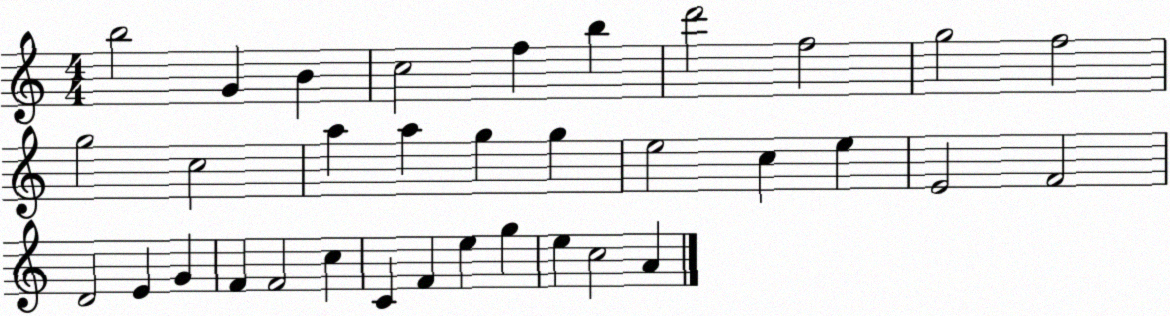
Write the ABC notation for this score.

X:1
T:
M:4/4
L:1/8
K:C
b4 G2 B2 | c4 f2 b2 | d'4 f4 | g4 f4 |
g4 c4 | a2 a2 g2 g2 | e4 c2 e2 | E4 F4 |
D4 E2 G2 | F2 F4 c2 | C2 F2 e2 g2 | e2 c4 A2 |]